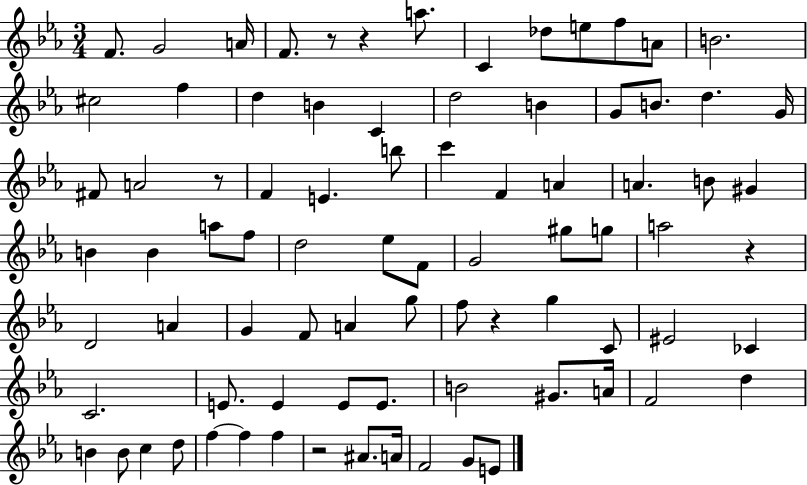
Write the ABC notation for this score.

X:1
T:
M:3/4
L:1/8
K:Eb
F3/2 G4 =A/2 | F3/2 z z2 =a3/2 | C2 _d =e f =A | =B6 |
^c4 f2 | d2 =B2 C2 | d4 =B2 | G =B3/2 d3 G/2 |
^F =A4 z | F2 =E3 =b | c'2 F2 =A2 | =A3 =B ^G2 |
=B2 =B2 =a f | d4 e F | G4 ^g =g | =a4 z2 |
D4 =A2 | G2 F =A2 g | f z2 g2 C | ^E4 _C2 |
C6 | =E3/2 =E2 =E =E3/2 | =B4 ^G3/2 =A/2 | F4 d2 |
=B2 =B c2 d | f2- f2 f2 | z4 ^A3/2 =A/2 | F4 G =E |]